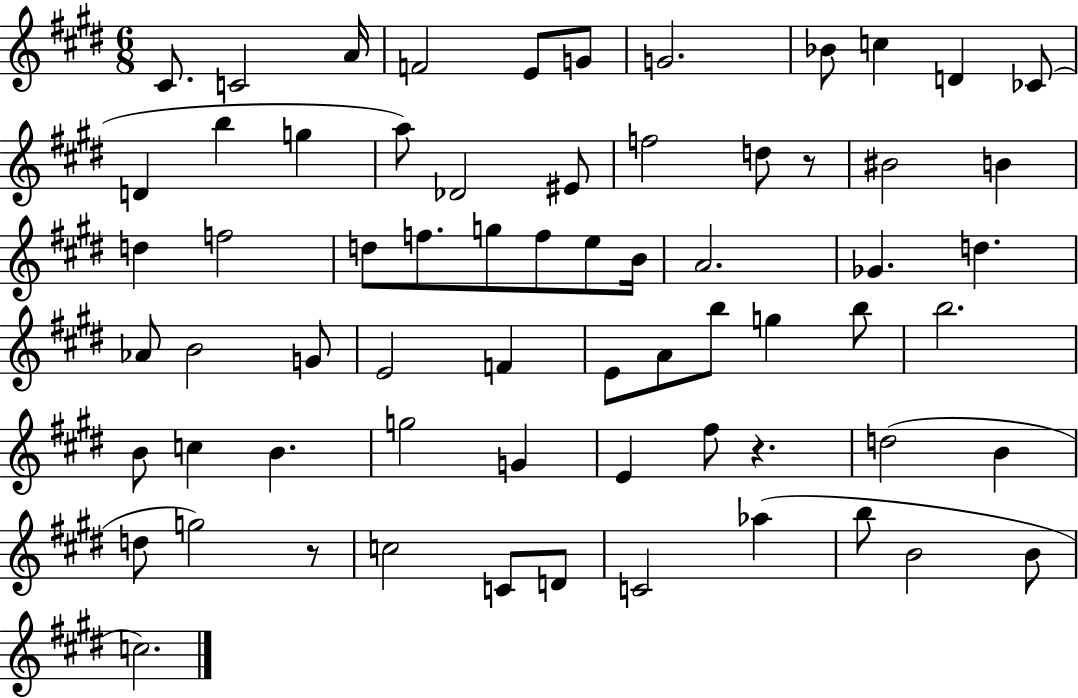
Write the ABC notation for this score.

X:1
T:
M:6/8
L:1/8
K:E
C3/2 =C4 A/2 | =F4 E =G | =G6 | _B =c2 =D2 (_C |
=D2 b2 =g2 | a) _D4 ^E | =f4 =d z | ^B4 =B2 |
=d2 =f4 | =d =f3/2 =g =f e B/2 | A6 | _G3 =d3 |
_A B4 =G | E4 =F2 | E A b =g2 b | b6 |
B =c2 B3 | =g4 =G2 | E2 f z3 | (=d4 B2 |
=d =g4) z | =c4 =C =D | =C4 (_a2 | b B4 B |
=c6) |]